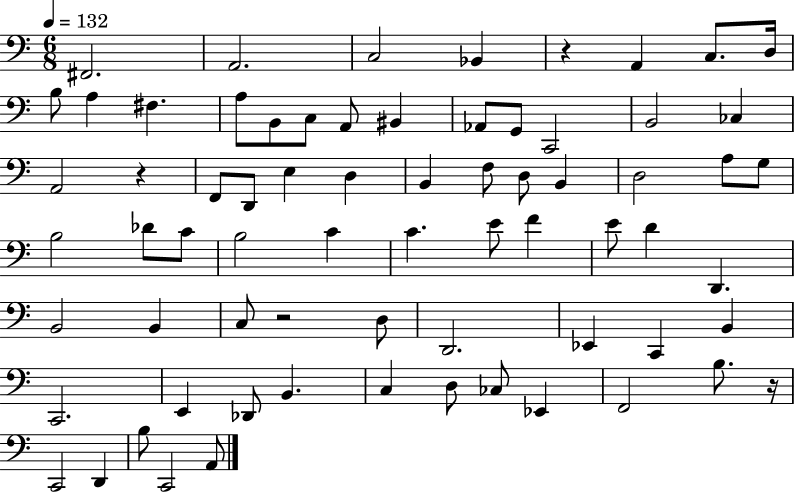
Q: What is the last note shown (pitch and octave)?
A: A2